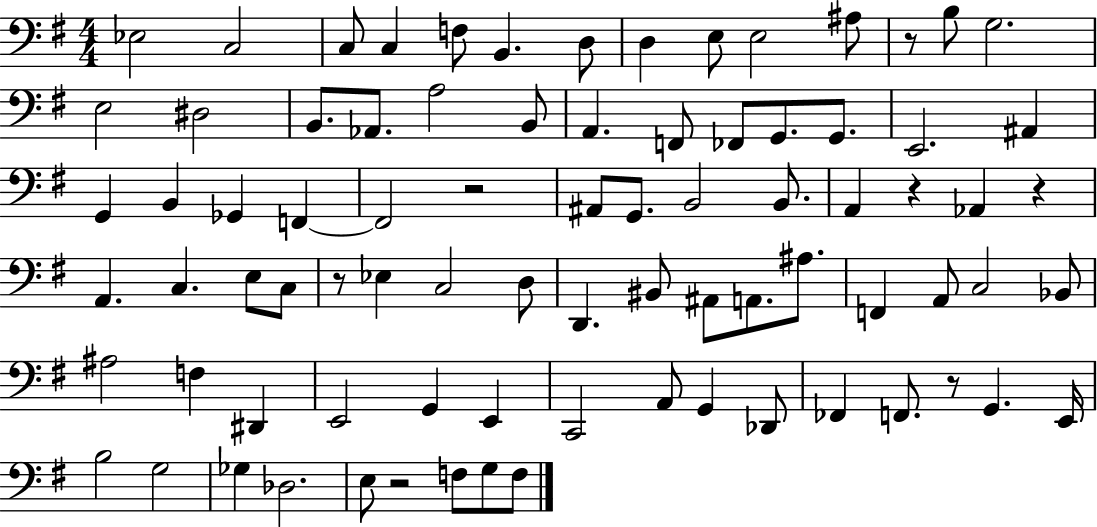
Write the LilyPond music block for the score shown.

{
  \clef bass
  \numericTimeSignature
  \time 4/4
  \key g \major
  ees2 c2 | c8 c4 f8 b,4. d8 | d4 e8 e2 ais8 | r8 b8 g2. | \break e2 dis2 | b,8. aes,8. a2 b,8 | a,4. f,8 fes,8 g,8. g,8. | e,2. ais,4 | \break g,4 b,4 ges,4 f,4~ | f,2 r2 | ais,8 g,8. b,2 b,8. | a,4 r4 aes,4 r4 | \break a,4. c4. e8 c8 | r8 ees4 c2 d8 | d,4. bis,8 ais,8 a,8. ais8. | f,4 a,8 c2 bes,8 | \break ais2 f4 dis,4 | e,2 g,4 e,4 | c,2 a,8 g,4 des,8 | fes,4 f,8. r8 g,4. e,16 | \break b2 g2 | ges4 des2. | e8 r2 f8 g8 f8 | \bar "|."
}